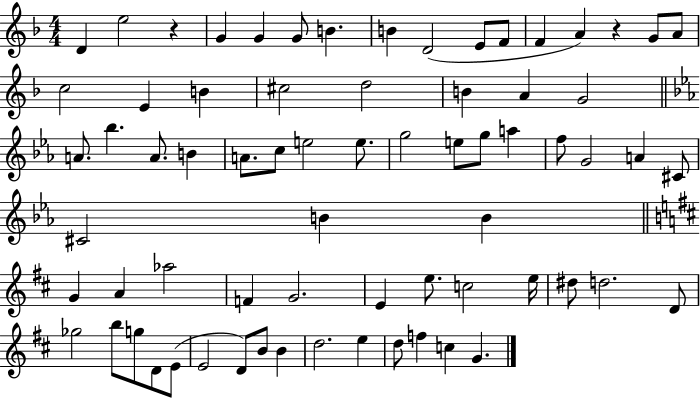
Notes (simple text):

D4/q E5/h R/q G4/q G4/q G4/e B4/q. B4/q D4/h E4/e F4/e F4/q A4/q R/q G4/e A4/e C5/h E4/q B4/q C#5/h D5/h B4/q A4/q G4/h A4/e. Bb5/q. A4/e. B4/q A4/e. C5/e E5/h E5/e. G5/h E5/e G5/e A5/q F5/e G4/h A4/q C#4/e C#4/h B4/q B4/q G4/q A4/q Ab5/h F4/q G4/h. E4/q E5/e. C5/h E5/s D#5/e D5/h. D4/e Gb5/h B5/e G5/e D4/e E4/e E4/h D4/e B4/e B4/q D5/h. E5/q D5/e F5/q C5/q G4/q.